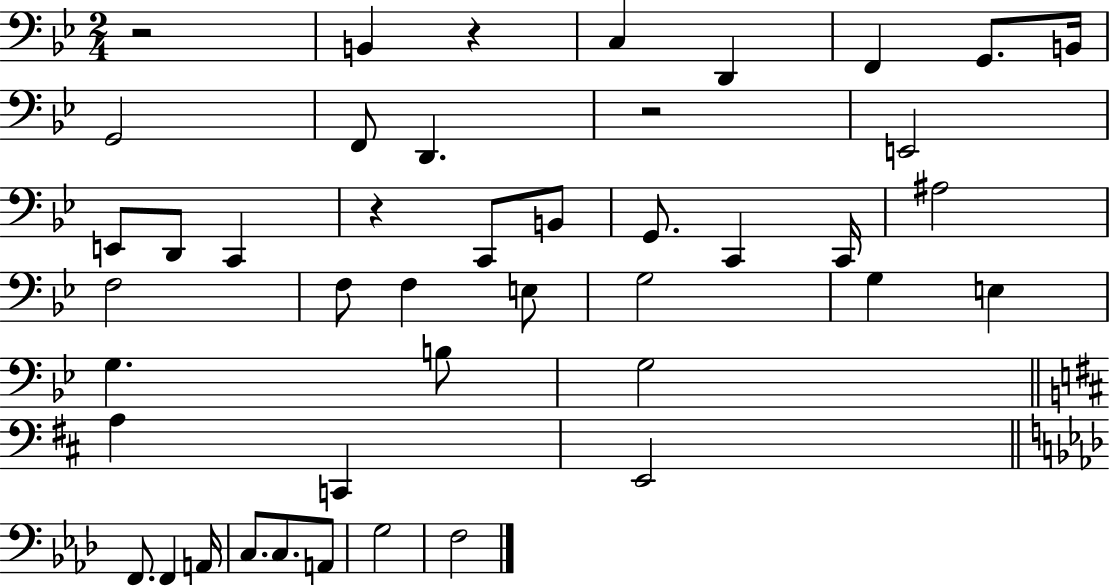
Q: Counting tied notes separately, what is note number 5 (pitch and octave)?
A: G2